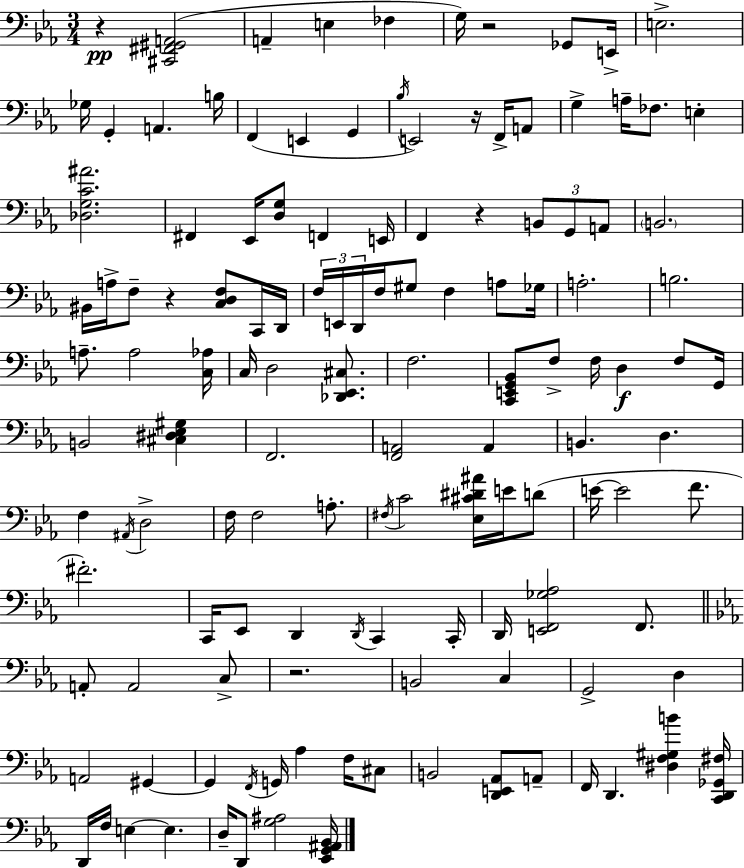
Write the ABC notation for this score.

X:1
T:
M:3/4
L:1/8
K:Eb clef=bass
!pp!z2 ([^C,,^F,,^G,,=A,,]4 | !tenuto!=A,,2 =E,2 _F,2 | G,/2) z4 _G,, !accent!=E,,/2 | !accent!=E,6 |
_G,/2 .=G,,2 =A,,3 =B,/2 | (F,,2 =E,,2 G,,2 | {/B,/2} =E,,4) z/2 !accent!F,,/2 =A,, | !accent!G,2 !tenuto!=A,/2 _F,3/2 .=E,2 |
[_D,G,C^A]6 | ^F,,2 E,,/2 [D,G,] =F,,2 =E,,/2 | F,,2 z2 (3=B,, G,, =A,, | =B,,6 |
^B,,/2 !accent!=A,/2 !tenuto!F, z2 [C,D,F,] C,,/2 D,,/2 | (3F,/2 =E,,/2 D,,/2 F,/2 ^G, F,2 =A, _G,/2 | .=A,6 | =B,6 |
!tenuto!=A,3/2 =A,4 [C,_A,]/2 | C,/2 D,4 [_D,,E,,^C,]3/2 | F,6 | [C,,=E,,G,,B,,] !accent!F, F,/2 !f!D,2 F, G,,/2 |
=B,,4 [^C,^D,E,^G,]2 | F,,6 | [F,,=A,,]4 =A,,2 | =B,,3 D,3 |
F,2 {/^A,,/2} !accent!D,4 | F,/2 F,4 .=A,3/2 | {/^F,/2} C4 [E,^C^D^A]/2 =E/2 (=D | =E/2- =E4 F3/2 |
.^F6) | C,,/2 E,, D,,2 {/D,,/2} C,,2 .C,,/2 | D,,/2 [=E,,F,,_G,A,]4 F,,3/2 ||
K:Eb clef=bass
.=A,, =A,,4 !accent!C, | z6 | =B,,4 C,2 | !accent!G,,4 D,2 |
=A,,4 ^G,,2- | ^G,,2 {/F,,/2} =G,,/2 A,2 F,/2 ^C, | =B,,4 [D,,=E,,A,,] !tenuto!=A,, | F,,/2 D,,3 [^D,F,^G,=B]2 [C,,=D,,_G,,^F,]/2 |
D,,/2 F,/2 =E,2- =E,3 | !tenuto!D,/2 D,, [G,^A,]4 [E,,G,,^A,,B,,]/2 |]